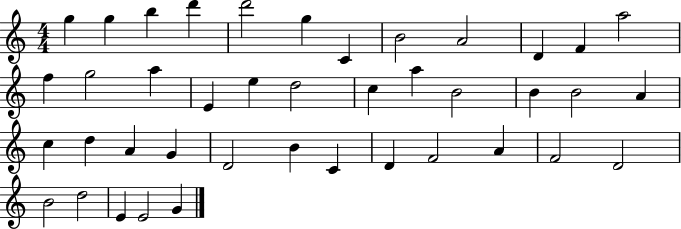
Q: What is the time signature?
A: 4/4